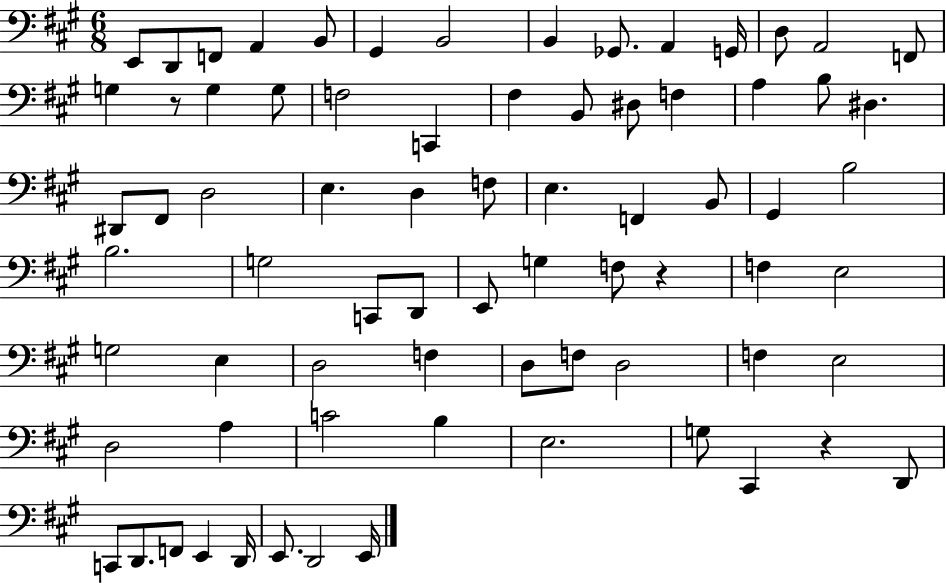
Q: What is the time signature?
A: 6/8